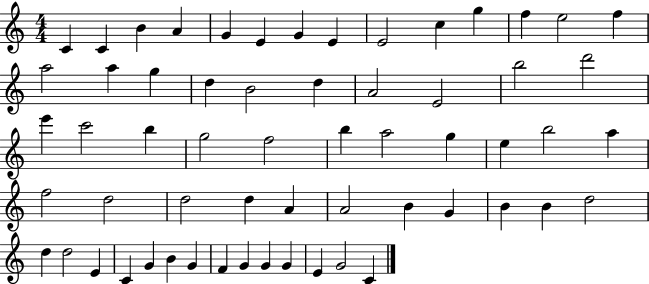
X:1
T:
M:4/4
L:1/8
K:C
C2 C2 B2 A2 | G2 E2 G2 E2 | E4 c2 g2 | f2 e4 f2 |
a4 a2 g2 | d2 B4 d2 | A4 E4 | b4 d'4 |
e'2 c'4 b2 | g4 f4 | b2 a4 g2 | e2 b4 a2 |
f4 d4 | d4 d2 A2 | A4 B2 G2 | B2 B2 d4 |
d2 d4 E2 | C2 G2 B2 G2 | F2 G2 G2 G2 | E2 G4 C2 |]